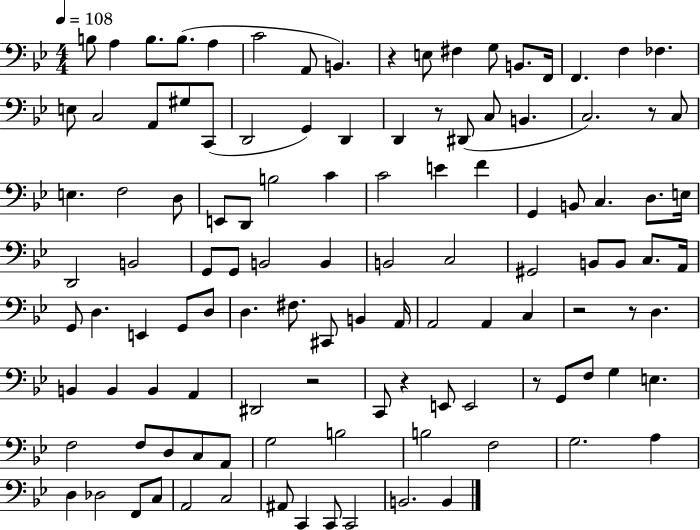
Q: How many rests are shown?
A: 8